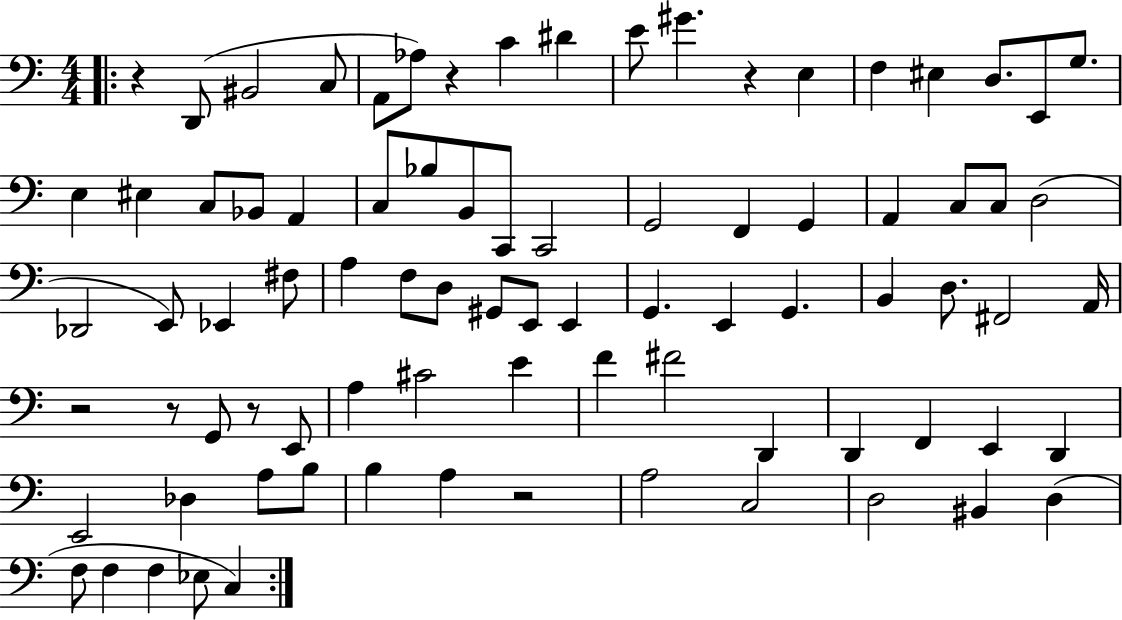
X:1
T:
M:4/4
L:1/8
K:C clef=bass
|: z2 (D,, ^B,,4 C, | A,, _A,) z2 C2 ^D2 | E ^G3 z2 E,2 | F,2 ^E,2 D,3/2 =E,, G,3/2 |
E,2 ^E,2 C, _B,, A,,2 | C, _B, =B,, C,, C,,4 | G,,4 F,,2 G,,2 | A,,2 C, C, (D,4 |
_D,,4 E,,) _E,,2 ^F, | A,2 F, D, ^G,, E,, E,,2 | G,,3 E,,2 G,,3 | B,,2 D,3/2 ^F,,4 A,,/2 |
z4 z G,, z E,, | A,2 ^C4 E2 | F2 ^F4 D,,2 | D,,2 F,,2 E,,2 D,,2 |
E,,4 _D,2 A, B, | B,2 A,2 z4 | A,4 C,4 | D,4 ^B,,2 (D,2 |
F, F,2 F,2 _E, C,2) :|